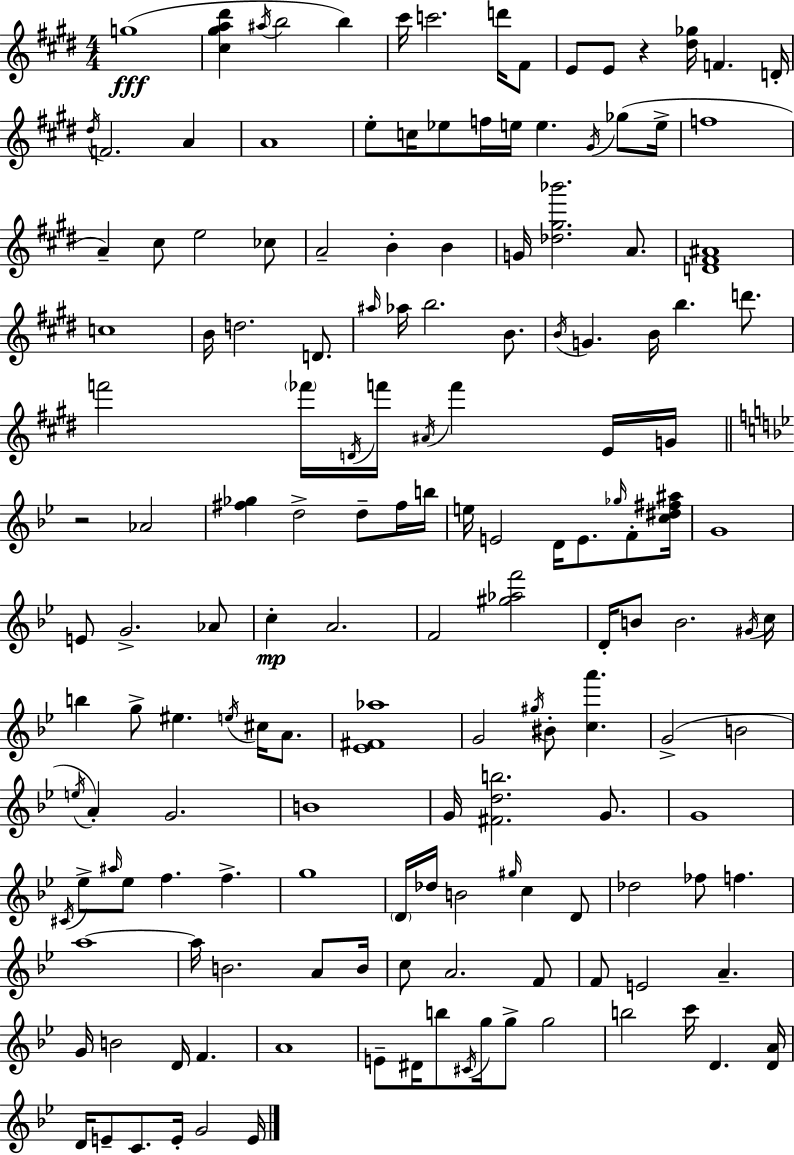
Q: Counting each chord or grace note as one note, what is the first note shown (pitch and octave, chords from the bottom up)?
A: G5